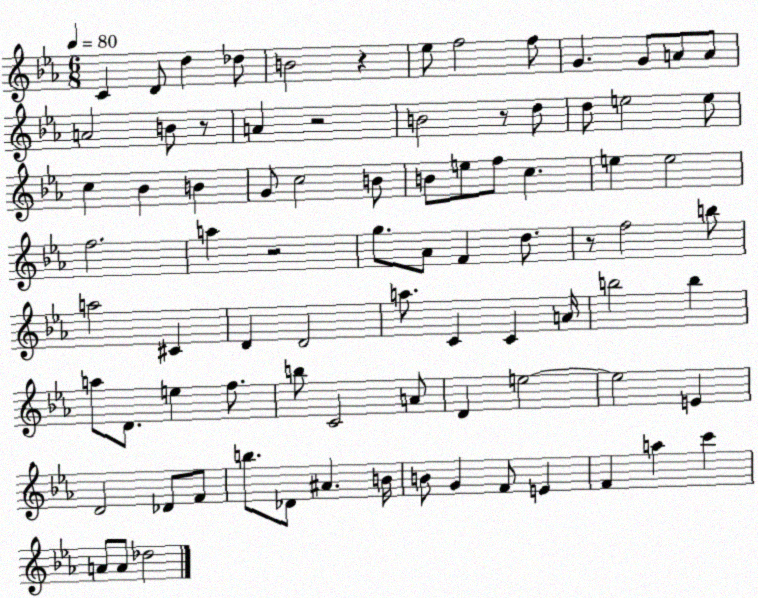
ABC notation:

X:1
T:
M:6/8
L:1/8
Q:1/4=80
K:Eb
C2 D d2 _d | =B4 z2 | e f4 f | G3 G =A =A |
=A4 =B z | =A2 z4 | =B4 z d | d =e4 =e |
c2 B2 =B2 | G c4 =B | =B =e f c3 | =e2 =e4 |
f6 | =a2 z4 | g3/2 A F2 d3/2 | z f4 =b |
=a4 ^C2 | D2 D4 | =a3/2 C2 C2 =A/2 | =b4 =b2 |
=a D3/2 =e2 f3/2 | =b C4 =A | D2 =e4- | =e4 =E2 |
D4 _D F | =b3/2 _D ^A3 =B/2 | =B G2 F =E2 | F2 =a2 c'2 |
=A =A _d4 |]